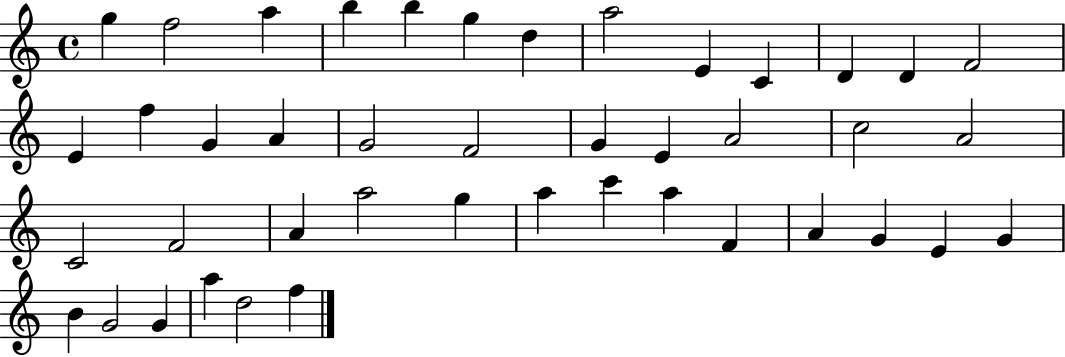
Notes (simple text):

G5/q F5/h A5/q B5/q B5/q G5/q D5/q A5/h E4/q C4/q D4/q D4/q F4/h E4/q F5/q G4/q A4/q G4/h F4/h G4/q E4/q A4/h C5/h A4/h C4/h F4/h A4/q A5/h G5/q A5/q C6/q A5/q F4/q A4/q G4/q E4/q G4/q B4/q G4/h G4/q A5/q D5/h F5/q